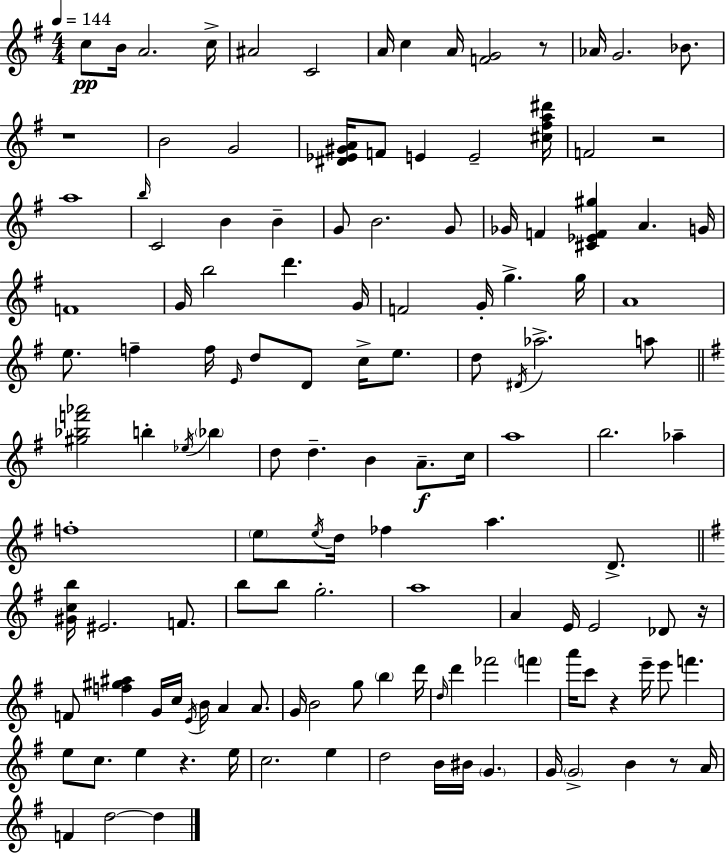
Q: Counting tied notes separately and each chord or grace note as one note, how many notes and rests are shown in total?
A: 132